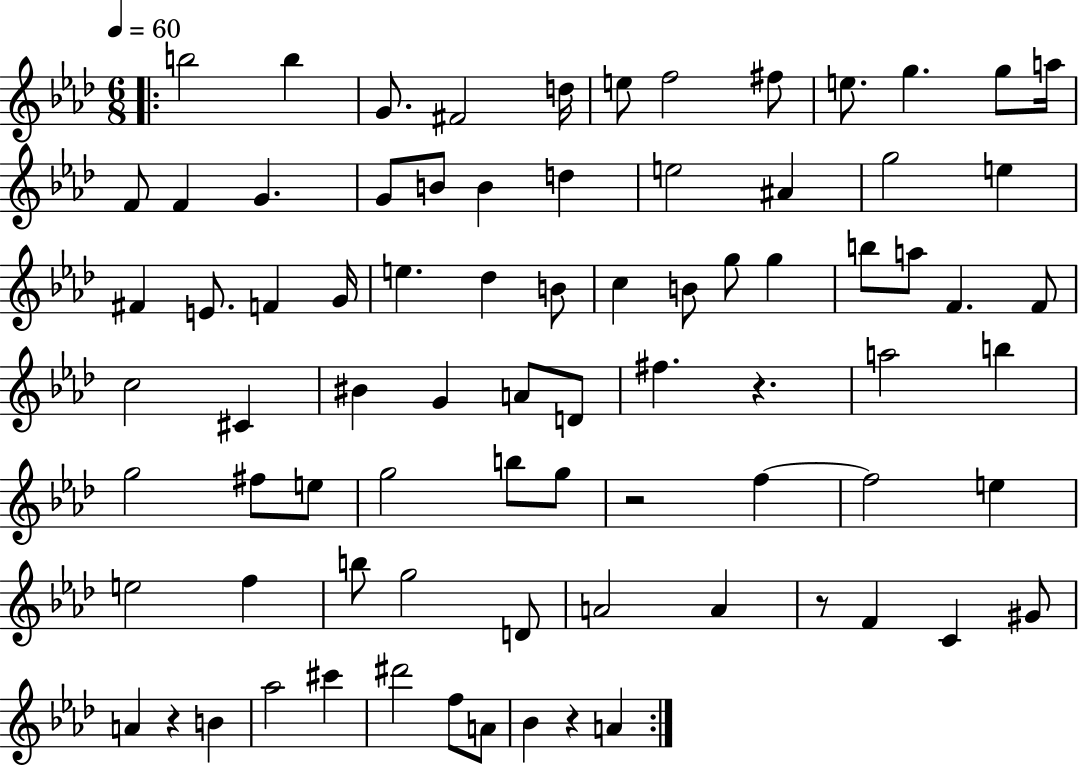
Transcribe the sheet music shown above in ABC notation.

X:1
T:
M:6/8
L:1/8
Q:1/4=60
K:Ab
|: =b4 =b2 | G3/2 ^F4 =d/2 | =e f4 ^f | =e3/2 g3 g =a/2 |
F F2 G3 | G =B =B2 =d2 | =e4 ^A2 | g4 =e2 |
^F2 =E3/2 =F2 G/2 | =e3 d2 =B | c2 =B g g2 | =b =a F3 F |
c4 ^C2 | ^B2 G2 =A =D | ^f3 z3 | =a4 =b2 |
g4 ^f =e | g4 =b g | z4 f2- | f4 =e2 |
=e4 f2 | =b g4 =D | =A4 =A2 | z F2 C2 ^G |
=A2 z2 =B2 | a4 ^c'2 | ^d'4 f =A | B2 z2 =A2 :|